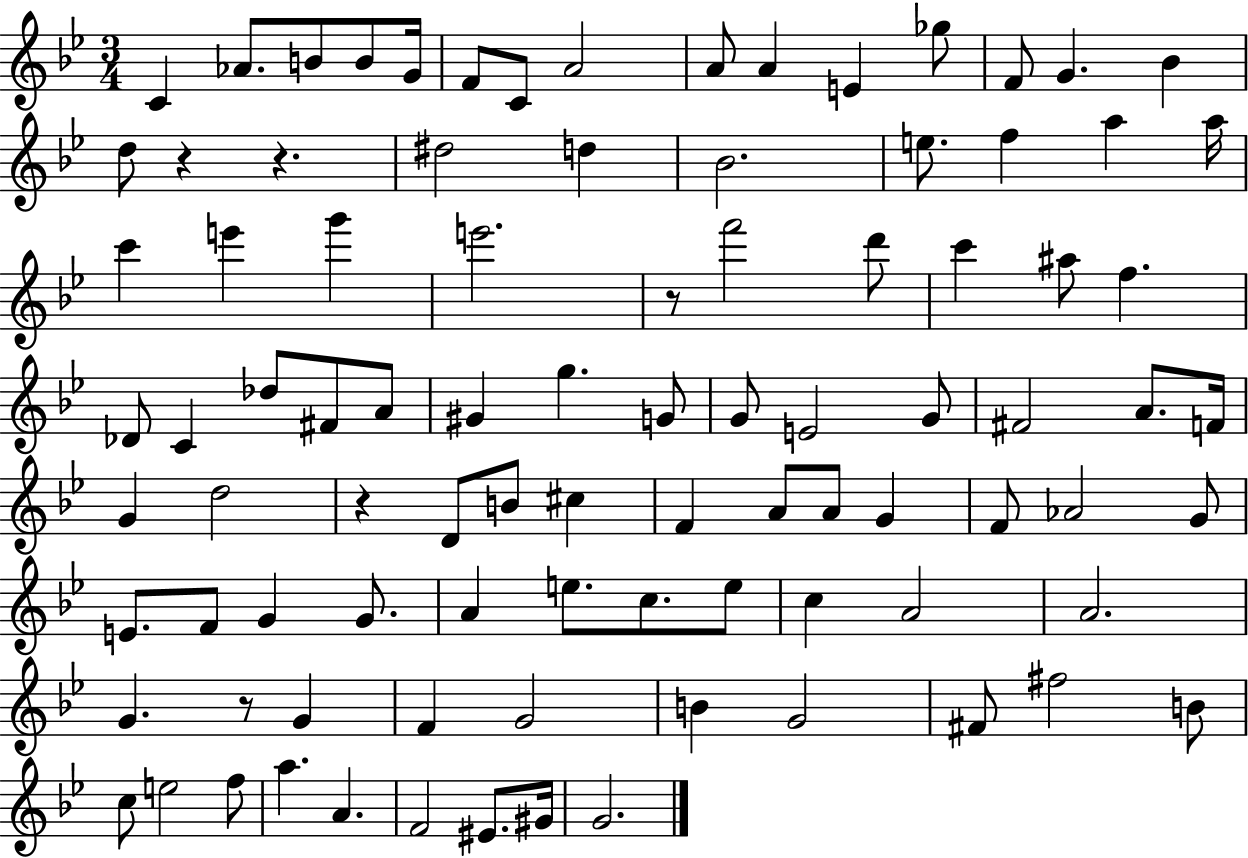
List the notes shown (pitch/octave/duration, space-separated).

C4/q Ab4/e. B4/e B4/e G4/s F4/e C4/e A4/h A4/e A4/q E4/q Gb5/e F4/e G4/q. Bb4/q D5/e R/q R/q. D#5/h D5/q Bb4/h. E5/e. F5/q A5/q A5/s C6/q E6/q G6/q E6/h. R/e F6/h D6/e C6/q A#5/e F5/q. Db4/e C4/q Db5/e F#4/e A4/e G#4/q G5/q. G4/e G4/e E4/h G4/e F#4/h A4/e. F4/s G4/q D5/h R/q D4/e B4/e C#5/q F4/q A4/e A4/e G4/q F4/e Ab4/h G4/e E4/e. F4/e G4/q G4/e. A4/q E5/e. C5/e. E5/e C5/q A4/h A4/h. G4/q. R/e G4/q F4/q G4/h B4/q G4/h F#4/e F#5/h B4/e C5/e E5/h F5/e A5/q. A4/q. F4/h E#4/e. G#4/s G4/h.